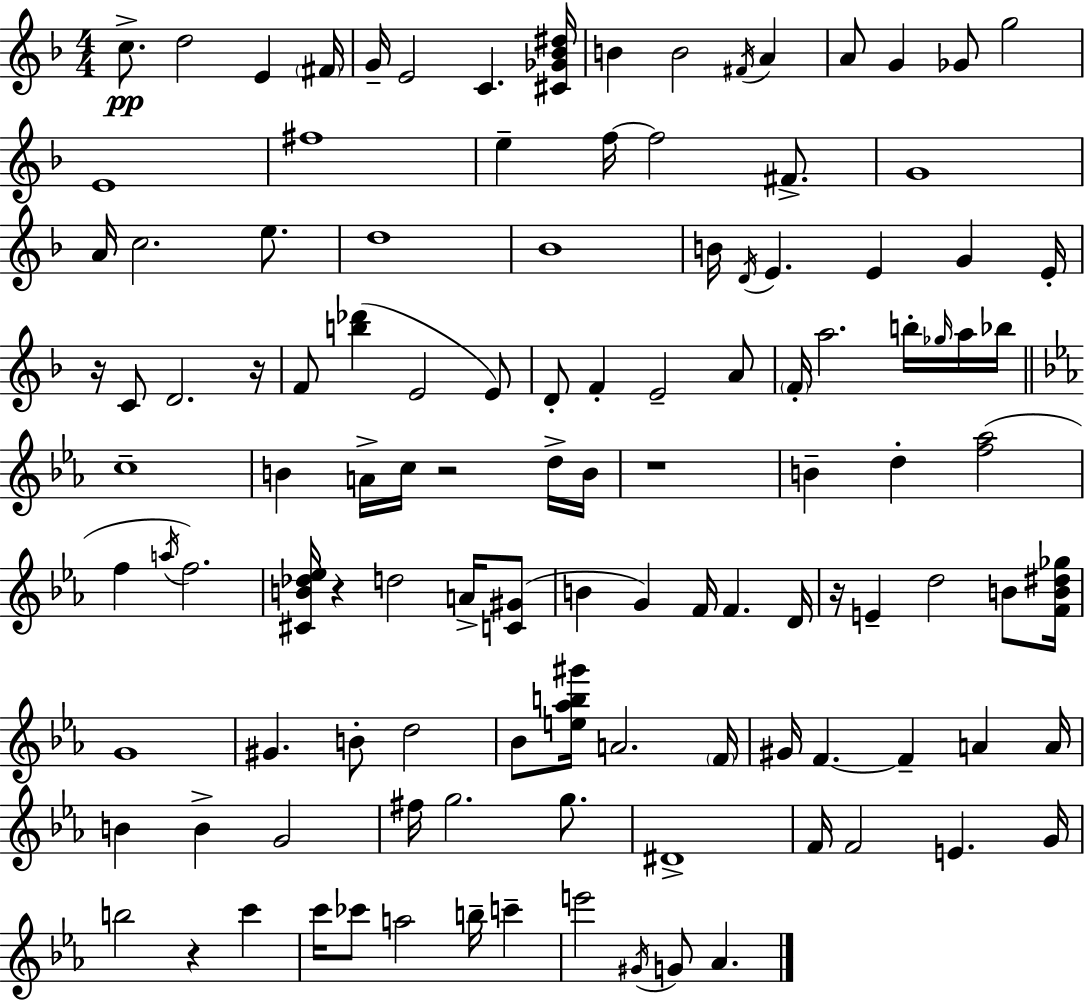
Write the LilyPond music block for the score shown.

{
  \clef treble
  \numericTimeSignature
  \time 4/4
  \key d \minor
  c''8.->\pp d''2 e'4 \parenthesize fis'16 | g'16-- e'2 c'4. <cis' ges' bes' dis''>16 | b'4 b'2 \acciaccatura { fis'16 } a'4 | a'8 g'4 ges'8 g''2 | \break e'1 | fis''1 | e''4-- f''16~ f''2 fis'8.-> | g'1 | \break a'16 c''2. e''8. | d''1 | bes'1 | b'16 \acciaccatura { d'16 } e'4. e'4 g'4 e'16-. | \break r16 c'8 d'2. r16 | f'8 <b'' des'''>4( e'2 e'8) | d'8-. f'4-. e'2-- a'8 | \parenthesize f'16-. a''2. b''16-. \grace { ges''16 } a''16 bes''16 | \break \bar "||" \break \key ees \major c''1-- | b'4 a'16-> c''16 r2 d''16-> b'16 | r1 | b'4-- d''4-. <f'' aes''>2( | \break f''4 \acciaccatura { a''16 } f''2.) | <cis' b' des'' ees''>16 r4 d''2 a'16-> <c' gis'>8( | b'4 g'4) f'16 f'4. d'16 | r16 e'4-- d''2 b'8 <f' b' dis'' ges''>16 | \break g'1 | gis'4. b'8-. d''2 | bes'8 <e'' aes'' b'' gis'''>16 a'2. \parenthesize f'16 | gis'16 f'4.~ f'4-- a'4 a'16 | \break b'4 b'4-> g'2 | fis''16 g''2. g''8. | dis'1-> | f'16 f'2 e'4. g'16 | \break b''2 r4 c'''4 | c'''16 ces'''8 a''2 b''16-- c'''4-- | e'''2 \acciaccatura { gis'16 } g'8 aes'4. | \bar "|."
}